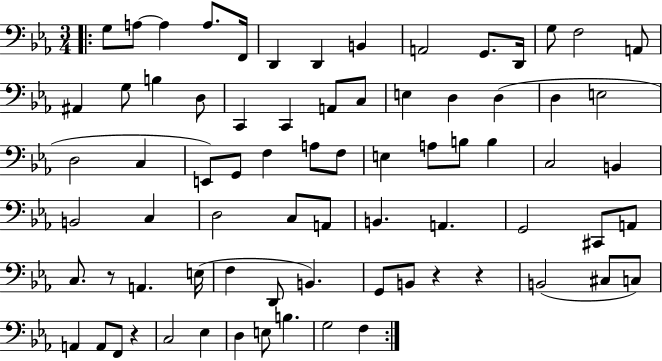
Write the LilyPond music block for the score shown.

{
  \clef bass
  \numericTimeSignature
  \time 3/4
  \key ees \major
  \repeat volta 2 { \bar ".|:" g8 a8~ a4 a8. f,16 | d,4 d,4 b,4 | a,2 g,8. d,16 | g8 f2 a,8 | \break ais,4 g8 b4 d8 | c,4 c,4 a,8 c8 | e4 d4 d4( | d4 e2 | \break d2 c4 | e,8) g,8 f4 a8 f8 | e4 a8 b8 b4 | c2 b,4 | \break b,2 c4 | d2 c8 a,8 | b,4. a,4. | g,2 cis,8 a,8 | \break c8. r8 a,4. e16( | f4 d,8 b,4.) | g,8 b,8 r4 r4 | b,2( cis8 c8) | \break a,4 a,8 f,8 r4 | c2 ees4 | d4 e8 b4. | g2 f4 | \break }
}